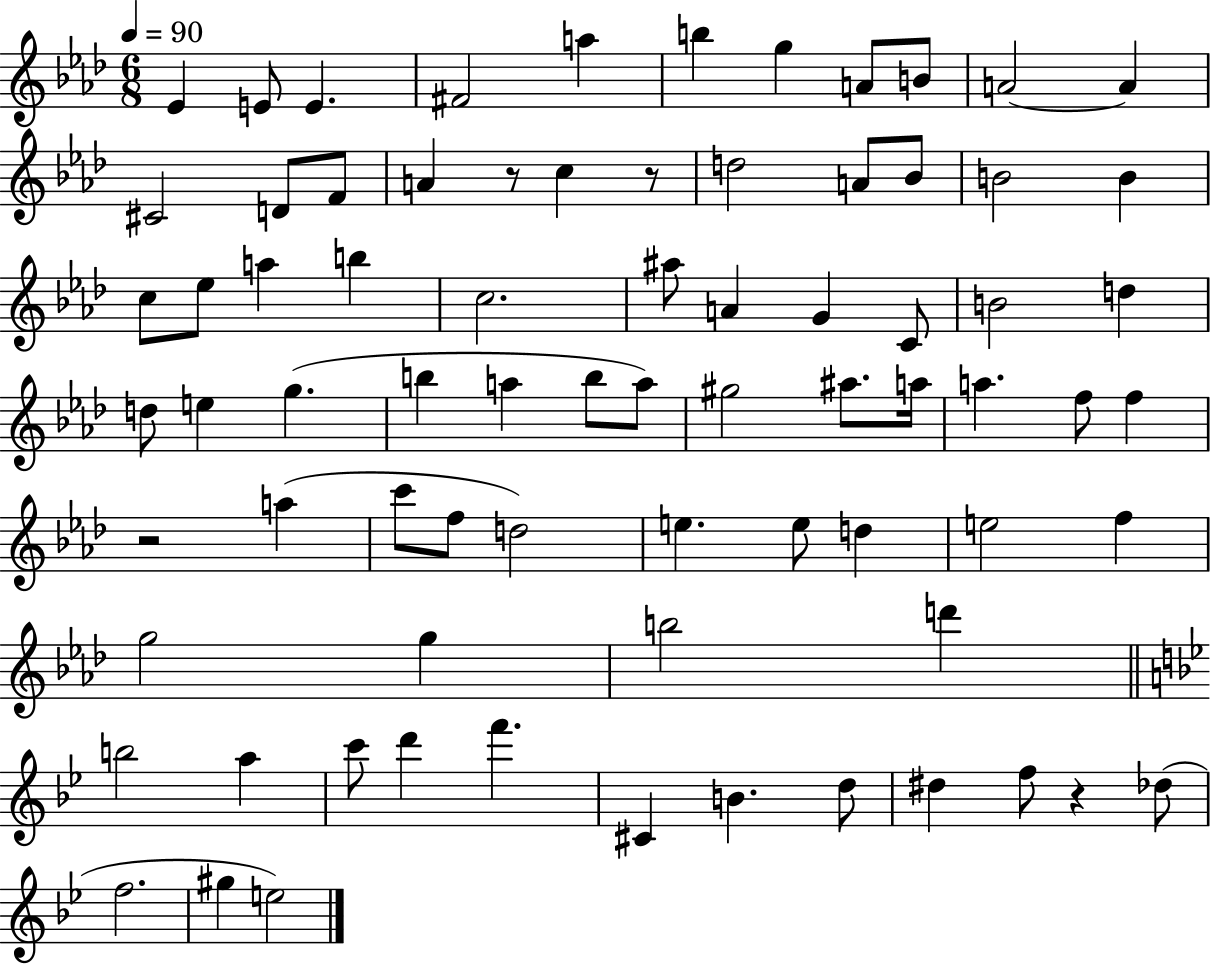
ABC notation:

X:1
T:
M:6/8
L:1/8
Q:1/4=90
K:Ab
E2 =E =E3 | ^F4 =a2 | =b2 g2 =A =B | =A4- =A2 |
^C4 =D F | =A2 z c2 z | =d4 =A B | =B4 =B2 |
c e =a2 =b2 | c6 | ^a =A2 G2 C | =B4 =d2 |
=d =e2 (g3 | =b2 =a2 =b =a) | ^g4 ^a3/2 =a/2 | =a3 f f2 |
z4 (=a2 | c' f =d4) | =e3 =e =d2 | =e4 f2 |
g4 g2 | =b4 =d'2 ||
K:Bb
=b4 a2 | c' d'2 f'3 | ^C2 =B3 d | ^d2 f z2 (_d |
f6 | ^g2 =e4) |]